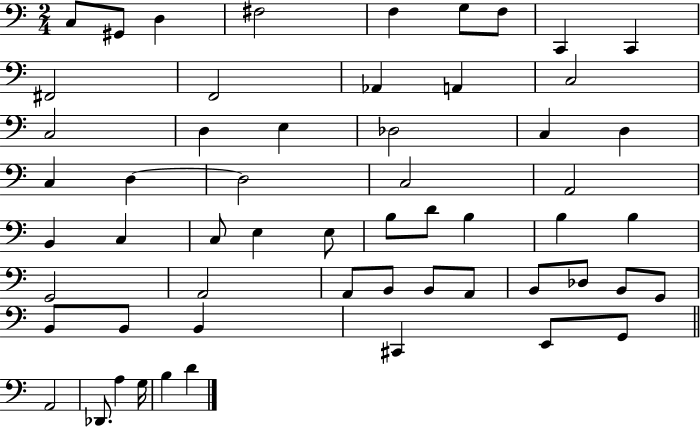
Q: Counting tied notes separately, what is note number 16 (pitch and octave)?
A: D3